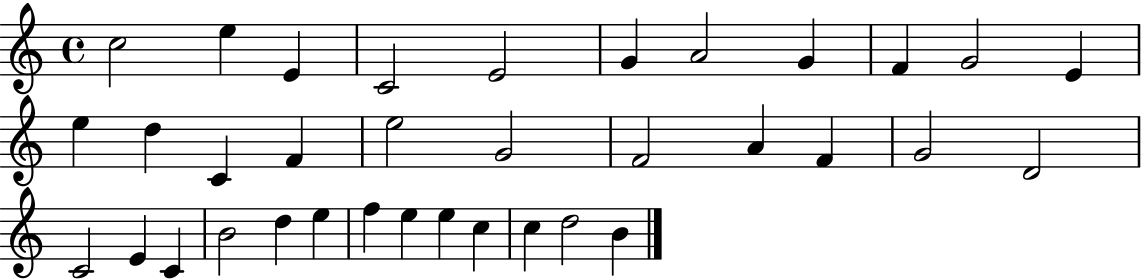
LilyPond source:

{
  \clef treble
  \time 4/4
  \defaultTimeSignature
  \key c \major
  c''2 e''4 e'4 | c'2 e'2 | g'4 a'2 g'4 | f'4 g'2 e'4 | \break e''4 d''4 c'4 f'4 | e''2 g'2 | f'2 a'4 f'4 | g'2 d'2 | \break c'2 e'4 c'4 | b'2 d''4 e''4 | f''4 e''4 e''4 c''4 | c''4 d''2 b'4 | \break \bar "|."
}